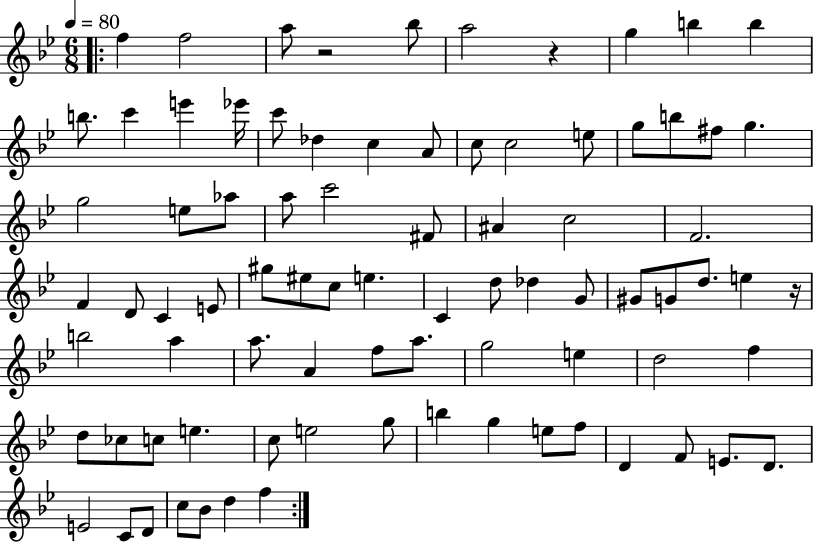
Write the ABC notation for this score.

X:1
T:
M:6/8
L:1/8
Q:1/4=80
K:Bb
|: f2 f4 | a z4 b | a4 z2 | g2 =b2 =b2 |
=b3/2 c'2 =e'2 _e'/2 | c' _d2 c2 A | c c4 =e | g =b ^f g3 |
g4 =e _a | a c'4 ^F | ^A2 c4 | F6 |
F2 D C2 =E | ^g ^e c =e3 | C2 d _d2 G | ^G =G d3/2 =e2 z/2 |
=b4 a2 | a3/2 A2 f a3/2 | g4 =e2 | d4 f2 |
d _c =c =e3 | c =e4 g | =b2 g2 =e f | D2 F =E3/2 D3/2 |
=E4 C D | c B d2 f2 :|